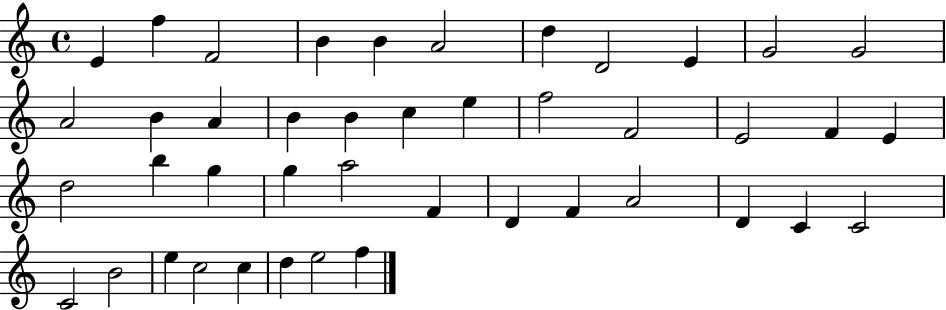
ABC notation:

X:1
T:
M:C
L:1/8
K:C
E2 f2 F4 | B2 B2 A4 | d2 D4 E2 | G4 G4 |
A4 B2 A2 | B2 B2 c2 e2 | f4 F4 | E4 F2 E2 |
d4 b2 g2 | g2 a4 F2 | D2 F2 A4 | D2 C2 C4 |
C4 B4 | e2 c4 c2 | d2 e4 f2 |]